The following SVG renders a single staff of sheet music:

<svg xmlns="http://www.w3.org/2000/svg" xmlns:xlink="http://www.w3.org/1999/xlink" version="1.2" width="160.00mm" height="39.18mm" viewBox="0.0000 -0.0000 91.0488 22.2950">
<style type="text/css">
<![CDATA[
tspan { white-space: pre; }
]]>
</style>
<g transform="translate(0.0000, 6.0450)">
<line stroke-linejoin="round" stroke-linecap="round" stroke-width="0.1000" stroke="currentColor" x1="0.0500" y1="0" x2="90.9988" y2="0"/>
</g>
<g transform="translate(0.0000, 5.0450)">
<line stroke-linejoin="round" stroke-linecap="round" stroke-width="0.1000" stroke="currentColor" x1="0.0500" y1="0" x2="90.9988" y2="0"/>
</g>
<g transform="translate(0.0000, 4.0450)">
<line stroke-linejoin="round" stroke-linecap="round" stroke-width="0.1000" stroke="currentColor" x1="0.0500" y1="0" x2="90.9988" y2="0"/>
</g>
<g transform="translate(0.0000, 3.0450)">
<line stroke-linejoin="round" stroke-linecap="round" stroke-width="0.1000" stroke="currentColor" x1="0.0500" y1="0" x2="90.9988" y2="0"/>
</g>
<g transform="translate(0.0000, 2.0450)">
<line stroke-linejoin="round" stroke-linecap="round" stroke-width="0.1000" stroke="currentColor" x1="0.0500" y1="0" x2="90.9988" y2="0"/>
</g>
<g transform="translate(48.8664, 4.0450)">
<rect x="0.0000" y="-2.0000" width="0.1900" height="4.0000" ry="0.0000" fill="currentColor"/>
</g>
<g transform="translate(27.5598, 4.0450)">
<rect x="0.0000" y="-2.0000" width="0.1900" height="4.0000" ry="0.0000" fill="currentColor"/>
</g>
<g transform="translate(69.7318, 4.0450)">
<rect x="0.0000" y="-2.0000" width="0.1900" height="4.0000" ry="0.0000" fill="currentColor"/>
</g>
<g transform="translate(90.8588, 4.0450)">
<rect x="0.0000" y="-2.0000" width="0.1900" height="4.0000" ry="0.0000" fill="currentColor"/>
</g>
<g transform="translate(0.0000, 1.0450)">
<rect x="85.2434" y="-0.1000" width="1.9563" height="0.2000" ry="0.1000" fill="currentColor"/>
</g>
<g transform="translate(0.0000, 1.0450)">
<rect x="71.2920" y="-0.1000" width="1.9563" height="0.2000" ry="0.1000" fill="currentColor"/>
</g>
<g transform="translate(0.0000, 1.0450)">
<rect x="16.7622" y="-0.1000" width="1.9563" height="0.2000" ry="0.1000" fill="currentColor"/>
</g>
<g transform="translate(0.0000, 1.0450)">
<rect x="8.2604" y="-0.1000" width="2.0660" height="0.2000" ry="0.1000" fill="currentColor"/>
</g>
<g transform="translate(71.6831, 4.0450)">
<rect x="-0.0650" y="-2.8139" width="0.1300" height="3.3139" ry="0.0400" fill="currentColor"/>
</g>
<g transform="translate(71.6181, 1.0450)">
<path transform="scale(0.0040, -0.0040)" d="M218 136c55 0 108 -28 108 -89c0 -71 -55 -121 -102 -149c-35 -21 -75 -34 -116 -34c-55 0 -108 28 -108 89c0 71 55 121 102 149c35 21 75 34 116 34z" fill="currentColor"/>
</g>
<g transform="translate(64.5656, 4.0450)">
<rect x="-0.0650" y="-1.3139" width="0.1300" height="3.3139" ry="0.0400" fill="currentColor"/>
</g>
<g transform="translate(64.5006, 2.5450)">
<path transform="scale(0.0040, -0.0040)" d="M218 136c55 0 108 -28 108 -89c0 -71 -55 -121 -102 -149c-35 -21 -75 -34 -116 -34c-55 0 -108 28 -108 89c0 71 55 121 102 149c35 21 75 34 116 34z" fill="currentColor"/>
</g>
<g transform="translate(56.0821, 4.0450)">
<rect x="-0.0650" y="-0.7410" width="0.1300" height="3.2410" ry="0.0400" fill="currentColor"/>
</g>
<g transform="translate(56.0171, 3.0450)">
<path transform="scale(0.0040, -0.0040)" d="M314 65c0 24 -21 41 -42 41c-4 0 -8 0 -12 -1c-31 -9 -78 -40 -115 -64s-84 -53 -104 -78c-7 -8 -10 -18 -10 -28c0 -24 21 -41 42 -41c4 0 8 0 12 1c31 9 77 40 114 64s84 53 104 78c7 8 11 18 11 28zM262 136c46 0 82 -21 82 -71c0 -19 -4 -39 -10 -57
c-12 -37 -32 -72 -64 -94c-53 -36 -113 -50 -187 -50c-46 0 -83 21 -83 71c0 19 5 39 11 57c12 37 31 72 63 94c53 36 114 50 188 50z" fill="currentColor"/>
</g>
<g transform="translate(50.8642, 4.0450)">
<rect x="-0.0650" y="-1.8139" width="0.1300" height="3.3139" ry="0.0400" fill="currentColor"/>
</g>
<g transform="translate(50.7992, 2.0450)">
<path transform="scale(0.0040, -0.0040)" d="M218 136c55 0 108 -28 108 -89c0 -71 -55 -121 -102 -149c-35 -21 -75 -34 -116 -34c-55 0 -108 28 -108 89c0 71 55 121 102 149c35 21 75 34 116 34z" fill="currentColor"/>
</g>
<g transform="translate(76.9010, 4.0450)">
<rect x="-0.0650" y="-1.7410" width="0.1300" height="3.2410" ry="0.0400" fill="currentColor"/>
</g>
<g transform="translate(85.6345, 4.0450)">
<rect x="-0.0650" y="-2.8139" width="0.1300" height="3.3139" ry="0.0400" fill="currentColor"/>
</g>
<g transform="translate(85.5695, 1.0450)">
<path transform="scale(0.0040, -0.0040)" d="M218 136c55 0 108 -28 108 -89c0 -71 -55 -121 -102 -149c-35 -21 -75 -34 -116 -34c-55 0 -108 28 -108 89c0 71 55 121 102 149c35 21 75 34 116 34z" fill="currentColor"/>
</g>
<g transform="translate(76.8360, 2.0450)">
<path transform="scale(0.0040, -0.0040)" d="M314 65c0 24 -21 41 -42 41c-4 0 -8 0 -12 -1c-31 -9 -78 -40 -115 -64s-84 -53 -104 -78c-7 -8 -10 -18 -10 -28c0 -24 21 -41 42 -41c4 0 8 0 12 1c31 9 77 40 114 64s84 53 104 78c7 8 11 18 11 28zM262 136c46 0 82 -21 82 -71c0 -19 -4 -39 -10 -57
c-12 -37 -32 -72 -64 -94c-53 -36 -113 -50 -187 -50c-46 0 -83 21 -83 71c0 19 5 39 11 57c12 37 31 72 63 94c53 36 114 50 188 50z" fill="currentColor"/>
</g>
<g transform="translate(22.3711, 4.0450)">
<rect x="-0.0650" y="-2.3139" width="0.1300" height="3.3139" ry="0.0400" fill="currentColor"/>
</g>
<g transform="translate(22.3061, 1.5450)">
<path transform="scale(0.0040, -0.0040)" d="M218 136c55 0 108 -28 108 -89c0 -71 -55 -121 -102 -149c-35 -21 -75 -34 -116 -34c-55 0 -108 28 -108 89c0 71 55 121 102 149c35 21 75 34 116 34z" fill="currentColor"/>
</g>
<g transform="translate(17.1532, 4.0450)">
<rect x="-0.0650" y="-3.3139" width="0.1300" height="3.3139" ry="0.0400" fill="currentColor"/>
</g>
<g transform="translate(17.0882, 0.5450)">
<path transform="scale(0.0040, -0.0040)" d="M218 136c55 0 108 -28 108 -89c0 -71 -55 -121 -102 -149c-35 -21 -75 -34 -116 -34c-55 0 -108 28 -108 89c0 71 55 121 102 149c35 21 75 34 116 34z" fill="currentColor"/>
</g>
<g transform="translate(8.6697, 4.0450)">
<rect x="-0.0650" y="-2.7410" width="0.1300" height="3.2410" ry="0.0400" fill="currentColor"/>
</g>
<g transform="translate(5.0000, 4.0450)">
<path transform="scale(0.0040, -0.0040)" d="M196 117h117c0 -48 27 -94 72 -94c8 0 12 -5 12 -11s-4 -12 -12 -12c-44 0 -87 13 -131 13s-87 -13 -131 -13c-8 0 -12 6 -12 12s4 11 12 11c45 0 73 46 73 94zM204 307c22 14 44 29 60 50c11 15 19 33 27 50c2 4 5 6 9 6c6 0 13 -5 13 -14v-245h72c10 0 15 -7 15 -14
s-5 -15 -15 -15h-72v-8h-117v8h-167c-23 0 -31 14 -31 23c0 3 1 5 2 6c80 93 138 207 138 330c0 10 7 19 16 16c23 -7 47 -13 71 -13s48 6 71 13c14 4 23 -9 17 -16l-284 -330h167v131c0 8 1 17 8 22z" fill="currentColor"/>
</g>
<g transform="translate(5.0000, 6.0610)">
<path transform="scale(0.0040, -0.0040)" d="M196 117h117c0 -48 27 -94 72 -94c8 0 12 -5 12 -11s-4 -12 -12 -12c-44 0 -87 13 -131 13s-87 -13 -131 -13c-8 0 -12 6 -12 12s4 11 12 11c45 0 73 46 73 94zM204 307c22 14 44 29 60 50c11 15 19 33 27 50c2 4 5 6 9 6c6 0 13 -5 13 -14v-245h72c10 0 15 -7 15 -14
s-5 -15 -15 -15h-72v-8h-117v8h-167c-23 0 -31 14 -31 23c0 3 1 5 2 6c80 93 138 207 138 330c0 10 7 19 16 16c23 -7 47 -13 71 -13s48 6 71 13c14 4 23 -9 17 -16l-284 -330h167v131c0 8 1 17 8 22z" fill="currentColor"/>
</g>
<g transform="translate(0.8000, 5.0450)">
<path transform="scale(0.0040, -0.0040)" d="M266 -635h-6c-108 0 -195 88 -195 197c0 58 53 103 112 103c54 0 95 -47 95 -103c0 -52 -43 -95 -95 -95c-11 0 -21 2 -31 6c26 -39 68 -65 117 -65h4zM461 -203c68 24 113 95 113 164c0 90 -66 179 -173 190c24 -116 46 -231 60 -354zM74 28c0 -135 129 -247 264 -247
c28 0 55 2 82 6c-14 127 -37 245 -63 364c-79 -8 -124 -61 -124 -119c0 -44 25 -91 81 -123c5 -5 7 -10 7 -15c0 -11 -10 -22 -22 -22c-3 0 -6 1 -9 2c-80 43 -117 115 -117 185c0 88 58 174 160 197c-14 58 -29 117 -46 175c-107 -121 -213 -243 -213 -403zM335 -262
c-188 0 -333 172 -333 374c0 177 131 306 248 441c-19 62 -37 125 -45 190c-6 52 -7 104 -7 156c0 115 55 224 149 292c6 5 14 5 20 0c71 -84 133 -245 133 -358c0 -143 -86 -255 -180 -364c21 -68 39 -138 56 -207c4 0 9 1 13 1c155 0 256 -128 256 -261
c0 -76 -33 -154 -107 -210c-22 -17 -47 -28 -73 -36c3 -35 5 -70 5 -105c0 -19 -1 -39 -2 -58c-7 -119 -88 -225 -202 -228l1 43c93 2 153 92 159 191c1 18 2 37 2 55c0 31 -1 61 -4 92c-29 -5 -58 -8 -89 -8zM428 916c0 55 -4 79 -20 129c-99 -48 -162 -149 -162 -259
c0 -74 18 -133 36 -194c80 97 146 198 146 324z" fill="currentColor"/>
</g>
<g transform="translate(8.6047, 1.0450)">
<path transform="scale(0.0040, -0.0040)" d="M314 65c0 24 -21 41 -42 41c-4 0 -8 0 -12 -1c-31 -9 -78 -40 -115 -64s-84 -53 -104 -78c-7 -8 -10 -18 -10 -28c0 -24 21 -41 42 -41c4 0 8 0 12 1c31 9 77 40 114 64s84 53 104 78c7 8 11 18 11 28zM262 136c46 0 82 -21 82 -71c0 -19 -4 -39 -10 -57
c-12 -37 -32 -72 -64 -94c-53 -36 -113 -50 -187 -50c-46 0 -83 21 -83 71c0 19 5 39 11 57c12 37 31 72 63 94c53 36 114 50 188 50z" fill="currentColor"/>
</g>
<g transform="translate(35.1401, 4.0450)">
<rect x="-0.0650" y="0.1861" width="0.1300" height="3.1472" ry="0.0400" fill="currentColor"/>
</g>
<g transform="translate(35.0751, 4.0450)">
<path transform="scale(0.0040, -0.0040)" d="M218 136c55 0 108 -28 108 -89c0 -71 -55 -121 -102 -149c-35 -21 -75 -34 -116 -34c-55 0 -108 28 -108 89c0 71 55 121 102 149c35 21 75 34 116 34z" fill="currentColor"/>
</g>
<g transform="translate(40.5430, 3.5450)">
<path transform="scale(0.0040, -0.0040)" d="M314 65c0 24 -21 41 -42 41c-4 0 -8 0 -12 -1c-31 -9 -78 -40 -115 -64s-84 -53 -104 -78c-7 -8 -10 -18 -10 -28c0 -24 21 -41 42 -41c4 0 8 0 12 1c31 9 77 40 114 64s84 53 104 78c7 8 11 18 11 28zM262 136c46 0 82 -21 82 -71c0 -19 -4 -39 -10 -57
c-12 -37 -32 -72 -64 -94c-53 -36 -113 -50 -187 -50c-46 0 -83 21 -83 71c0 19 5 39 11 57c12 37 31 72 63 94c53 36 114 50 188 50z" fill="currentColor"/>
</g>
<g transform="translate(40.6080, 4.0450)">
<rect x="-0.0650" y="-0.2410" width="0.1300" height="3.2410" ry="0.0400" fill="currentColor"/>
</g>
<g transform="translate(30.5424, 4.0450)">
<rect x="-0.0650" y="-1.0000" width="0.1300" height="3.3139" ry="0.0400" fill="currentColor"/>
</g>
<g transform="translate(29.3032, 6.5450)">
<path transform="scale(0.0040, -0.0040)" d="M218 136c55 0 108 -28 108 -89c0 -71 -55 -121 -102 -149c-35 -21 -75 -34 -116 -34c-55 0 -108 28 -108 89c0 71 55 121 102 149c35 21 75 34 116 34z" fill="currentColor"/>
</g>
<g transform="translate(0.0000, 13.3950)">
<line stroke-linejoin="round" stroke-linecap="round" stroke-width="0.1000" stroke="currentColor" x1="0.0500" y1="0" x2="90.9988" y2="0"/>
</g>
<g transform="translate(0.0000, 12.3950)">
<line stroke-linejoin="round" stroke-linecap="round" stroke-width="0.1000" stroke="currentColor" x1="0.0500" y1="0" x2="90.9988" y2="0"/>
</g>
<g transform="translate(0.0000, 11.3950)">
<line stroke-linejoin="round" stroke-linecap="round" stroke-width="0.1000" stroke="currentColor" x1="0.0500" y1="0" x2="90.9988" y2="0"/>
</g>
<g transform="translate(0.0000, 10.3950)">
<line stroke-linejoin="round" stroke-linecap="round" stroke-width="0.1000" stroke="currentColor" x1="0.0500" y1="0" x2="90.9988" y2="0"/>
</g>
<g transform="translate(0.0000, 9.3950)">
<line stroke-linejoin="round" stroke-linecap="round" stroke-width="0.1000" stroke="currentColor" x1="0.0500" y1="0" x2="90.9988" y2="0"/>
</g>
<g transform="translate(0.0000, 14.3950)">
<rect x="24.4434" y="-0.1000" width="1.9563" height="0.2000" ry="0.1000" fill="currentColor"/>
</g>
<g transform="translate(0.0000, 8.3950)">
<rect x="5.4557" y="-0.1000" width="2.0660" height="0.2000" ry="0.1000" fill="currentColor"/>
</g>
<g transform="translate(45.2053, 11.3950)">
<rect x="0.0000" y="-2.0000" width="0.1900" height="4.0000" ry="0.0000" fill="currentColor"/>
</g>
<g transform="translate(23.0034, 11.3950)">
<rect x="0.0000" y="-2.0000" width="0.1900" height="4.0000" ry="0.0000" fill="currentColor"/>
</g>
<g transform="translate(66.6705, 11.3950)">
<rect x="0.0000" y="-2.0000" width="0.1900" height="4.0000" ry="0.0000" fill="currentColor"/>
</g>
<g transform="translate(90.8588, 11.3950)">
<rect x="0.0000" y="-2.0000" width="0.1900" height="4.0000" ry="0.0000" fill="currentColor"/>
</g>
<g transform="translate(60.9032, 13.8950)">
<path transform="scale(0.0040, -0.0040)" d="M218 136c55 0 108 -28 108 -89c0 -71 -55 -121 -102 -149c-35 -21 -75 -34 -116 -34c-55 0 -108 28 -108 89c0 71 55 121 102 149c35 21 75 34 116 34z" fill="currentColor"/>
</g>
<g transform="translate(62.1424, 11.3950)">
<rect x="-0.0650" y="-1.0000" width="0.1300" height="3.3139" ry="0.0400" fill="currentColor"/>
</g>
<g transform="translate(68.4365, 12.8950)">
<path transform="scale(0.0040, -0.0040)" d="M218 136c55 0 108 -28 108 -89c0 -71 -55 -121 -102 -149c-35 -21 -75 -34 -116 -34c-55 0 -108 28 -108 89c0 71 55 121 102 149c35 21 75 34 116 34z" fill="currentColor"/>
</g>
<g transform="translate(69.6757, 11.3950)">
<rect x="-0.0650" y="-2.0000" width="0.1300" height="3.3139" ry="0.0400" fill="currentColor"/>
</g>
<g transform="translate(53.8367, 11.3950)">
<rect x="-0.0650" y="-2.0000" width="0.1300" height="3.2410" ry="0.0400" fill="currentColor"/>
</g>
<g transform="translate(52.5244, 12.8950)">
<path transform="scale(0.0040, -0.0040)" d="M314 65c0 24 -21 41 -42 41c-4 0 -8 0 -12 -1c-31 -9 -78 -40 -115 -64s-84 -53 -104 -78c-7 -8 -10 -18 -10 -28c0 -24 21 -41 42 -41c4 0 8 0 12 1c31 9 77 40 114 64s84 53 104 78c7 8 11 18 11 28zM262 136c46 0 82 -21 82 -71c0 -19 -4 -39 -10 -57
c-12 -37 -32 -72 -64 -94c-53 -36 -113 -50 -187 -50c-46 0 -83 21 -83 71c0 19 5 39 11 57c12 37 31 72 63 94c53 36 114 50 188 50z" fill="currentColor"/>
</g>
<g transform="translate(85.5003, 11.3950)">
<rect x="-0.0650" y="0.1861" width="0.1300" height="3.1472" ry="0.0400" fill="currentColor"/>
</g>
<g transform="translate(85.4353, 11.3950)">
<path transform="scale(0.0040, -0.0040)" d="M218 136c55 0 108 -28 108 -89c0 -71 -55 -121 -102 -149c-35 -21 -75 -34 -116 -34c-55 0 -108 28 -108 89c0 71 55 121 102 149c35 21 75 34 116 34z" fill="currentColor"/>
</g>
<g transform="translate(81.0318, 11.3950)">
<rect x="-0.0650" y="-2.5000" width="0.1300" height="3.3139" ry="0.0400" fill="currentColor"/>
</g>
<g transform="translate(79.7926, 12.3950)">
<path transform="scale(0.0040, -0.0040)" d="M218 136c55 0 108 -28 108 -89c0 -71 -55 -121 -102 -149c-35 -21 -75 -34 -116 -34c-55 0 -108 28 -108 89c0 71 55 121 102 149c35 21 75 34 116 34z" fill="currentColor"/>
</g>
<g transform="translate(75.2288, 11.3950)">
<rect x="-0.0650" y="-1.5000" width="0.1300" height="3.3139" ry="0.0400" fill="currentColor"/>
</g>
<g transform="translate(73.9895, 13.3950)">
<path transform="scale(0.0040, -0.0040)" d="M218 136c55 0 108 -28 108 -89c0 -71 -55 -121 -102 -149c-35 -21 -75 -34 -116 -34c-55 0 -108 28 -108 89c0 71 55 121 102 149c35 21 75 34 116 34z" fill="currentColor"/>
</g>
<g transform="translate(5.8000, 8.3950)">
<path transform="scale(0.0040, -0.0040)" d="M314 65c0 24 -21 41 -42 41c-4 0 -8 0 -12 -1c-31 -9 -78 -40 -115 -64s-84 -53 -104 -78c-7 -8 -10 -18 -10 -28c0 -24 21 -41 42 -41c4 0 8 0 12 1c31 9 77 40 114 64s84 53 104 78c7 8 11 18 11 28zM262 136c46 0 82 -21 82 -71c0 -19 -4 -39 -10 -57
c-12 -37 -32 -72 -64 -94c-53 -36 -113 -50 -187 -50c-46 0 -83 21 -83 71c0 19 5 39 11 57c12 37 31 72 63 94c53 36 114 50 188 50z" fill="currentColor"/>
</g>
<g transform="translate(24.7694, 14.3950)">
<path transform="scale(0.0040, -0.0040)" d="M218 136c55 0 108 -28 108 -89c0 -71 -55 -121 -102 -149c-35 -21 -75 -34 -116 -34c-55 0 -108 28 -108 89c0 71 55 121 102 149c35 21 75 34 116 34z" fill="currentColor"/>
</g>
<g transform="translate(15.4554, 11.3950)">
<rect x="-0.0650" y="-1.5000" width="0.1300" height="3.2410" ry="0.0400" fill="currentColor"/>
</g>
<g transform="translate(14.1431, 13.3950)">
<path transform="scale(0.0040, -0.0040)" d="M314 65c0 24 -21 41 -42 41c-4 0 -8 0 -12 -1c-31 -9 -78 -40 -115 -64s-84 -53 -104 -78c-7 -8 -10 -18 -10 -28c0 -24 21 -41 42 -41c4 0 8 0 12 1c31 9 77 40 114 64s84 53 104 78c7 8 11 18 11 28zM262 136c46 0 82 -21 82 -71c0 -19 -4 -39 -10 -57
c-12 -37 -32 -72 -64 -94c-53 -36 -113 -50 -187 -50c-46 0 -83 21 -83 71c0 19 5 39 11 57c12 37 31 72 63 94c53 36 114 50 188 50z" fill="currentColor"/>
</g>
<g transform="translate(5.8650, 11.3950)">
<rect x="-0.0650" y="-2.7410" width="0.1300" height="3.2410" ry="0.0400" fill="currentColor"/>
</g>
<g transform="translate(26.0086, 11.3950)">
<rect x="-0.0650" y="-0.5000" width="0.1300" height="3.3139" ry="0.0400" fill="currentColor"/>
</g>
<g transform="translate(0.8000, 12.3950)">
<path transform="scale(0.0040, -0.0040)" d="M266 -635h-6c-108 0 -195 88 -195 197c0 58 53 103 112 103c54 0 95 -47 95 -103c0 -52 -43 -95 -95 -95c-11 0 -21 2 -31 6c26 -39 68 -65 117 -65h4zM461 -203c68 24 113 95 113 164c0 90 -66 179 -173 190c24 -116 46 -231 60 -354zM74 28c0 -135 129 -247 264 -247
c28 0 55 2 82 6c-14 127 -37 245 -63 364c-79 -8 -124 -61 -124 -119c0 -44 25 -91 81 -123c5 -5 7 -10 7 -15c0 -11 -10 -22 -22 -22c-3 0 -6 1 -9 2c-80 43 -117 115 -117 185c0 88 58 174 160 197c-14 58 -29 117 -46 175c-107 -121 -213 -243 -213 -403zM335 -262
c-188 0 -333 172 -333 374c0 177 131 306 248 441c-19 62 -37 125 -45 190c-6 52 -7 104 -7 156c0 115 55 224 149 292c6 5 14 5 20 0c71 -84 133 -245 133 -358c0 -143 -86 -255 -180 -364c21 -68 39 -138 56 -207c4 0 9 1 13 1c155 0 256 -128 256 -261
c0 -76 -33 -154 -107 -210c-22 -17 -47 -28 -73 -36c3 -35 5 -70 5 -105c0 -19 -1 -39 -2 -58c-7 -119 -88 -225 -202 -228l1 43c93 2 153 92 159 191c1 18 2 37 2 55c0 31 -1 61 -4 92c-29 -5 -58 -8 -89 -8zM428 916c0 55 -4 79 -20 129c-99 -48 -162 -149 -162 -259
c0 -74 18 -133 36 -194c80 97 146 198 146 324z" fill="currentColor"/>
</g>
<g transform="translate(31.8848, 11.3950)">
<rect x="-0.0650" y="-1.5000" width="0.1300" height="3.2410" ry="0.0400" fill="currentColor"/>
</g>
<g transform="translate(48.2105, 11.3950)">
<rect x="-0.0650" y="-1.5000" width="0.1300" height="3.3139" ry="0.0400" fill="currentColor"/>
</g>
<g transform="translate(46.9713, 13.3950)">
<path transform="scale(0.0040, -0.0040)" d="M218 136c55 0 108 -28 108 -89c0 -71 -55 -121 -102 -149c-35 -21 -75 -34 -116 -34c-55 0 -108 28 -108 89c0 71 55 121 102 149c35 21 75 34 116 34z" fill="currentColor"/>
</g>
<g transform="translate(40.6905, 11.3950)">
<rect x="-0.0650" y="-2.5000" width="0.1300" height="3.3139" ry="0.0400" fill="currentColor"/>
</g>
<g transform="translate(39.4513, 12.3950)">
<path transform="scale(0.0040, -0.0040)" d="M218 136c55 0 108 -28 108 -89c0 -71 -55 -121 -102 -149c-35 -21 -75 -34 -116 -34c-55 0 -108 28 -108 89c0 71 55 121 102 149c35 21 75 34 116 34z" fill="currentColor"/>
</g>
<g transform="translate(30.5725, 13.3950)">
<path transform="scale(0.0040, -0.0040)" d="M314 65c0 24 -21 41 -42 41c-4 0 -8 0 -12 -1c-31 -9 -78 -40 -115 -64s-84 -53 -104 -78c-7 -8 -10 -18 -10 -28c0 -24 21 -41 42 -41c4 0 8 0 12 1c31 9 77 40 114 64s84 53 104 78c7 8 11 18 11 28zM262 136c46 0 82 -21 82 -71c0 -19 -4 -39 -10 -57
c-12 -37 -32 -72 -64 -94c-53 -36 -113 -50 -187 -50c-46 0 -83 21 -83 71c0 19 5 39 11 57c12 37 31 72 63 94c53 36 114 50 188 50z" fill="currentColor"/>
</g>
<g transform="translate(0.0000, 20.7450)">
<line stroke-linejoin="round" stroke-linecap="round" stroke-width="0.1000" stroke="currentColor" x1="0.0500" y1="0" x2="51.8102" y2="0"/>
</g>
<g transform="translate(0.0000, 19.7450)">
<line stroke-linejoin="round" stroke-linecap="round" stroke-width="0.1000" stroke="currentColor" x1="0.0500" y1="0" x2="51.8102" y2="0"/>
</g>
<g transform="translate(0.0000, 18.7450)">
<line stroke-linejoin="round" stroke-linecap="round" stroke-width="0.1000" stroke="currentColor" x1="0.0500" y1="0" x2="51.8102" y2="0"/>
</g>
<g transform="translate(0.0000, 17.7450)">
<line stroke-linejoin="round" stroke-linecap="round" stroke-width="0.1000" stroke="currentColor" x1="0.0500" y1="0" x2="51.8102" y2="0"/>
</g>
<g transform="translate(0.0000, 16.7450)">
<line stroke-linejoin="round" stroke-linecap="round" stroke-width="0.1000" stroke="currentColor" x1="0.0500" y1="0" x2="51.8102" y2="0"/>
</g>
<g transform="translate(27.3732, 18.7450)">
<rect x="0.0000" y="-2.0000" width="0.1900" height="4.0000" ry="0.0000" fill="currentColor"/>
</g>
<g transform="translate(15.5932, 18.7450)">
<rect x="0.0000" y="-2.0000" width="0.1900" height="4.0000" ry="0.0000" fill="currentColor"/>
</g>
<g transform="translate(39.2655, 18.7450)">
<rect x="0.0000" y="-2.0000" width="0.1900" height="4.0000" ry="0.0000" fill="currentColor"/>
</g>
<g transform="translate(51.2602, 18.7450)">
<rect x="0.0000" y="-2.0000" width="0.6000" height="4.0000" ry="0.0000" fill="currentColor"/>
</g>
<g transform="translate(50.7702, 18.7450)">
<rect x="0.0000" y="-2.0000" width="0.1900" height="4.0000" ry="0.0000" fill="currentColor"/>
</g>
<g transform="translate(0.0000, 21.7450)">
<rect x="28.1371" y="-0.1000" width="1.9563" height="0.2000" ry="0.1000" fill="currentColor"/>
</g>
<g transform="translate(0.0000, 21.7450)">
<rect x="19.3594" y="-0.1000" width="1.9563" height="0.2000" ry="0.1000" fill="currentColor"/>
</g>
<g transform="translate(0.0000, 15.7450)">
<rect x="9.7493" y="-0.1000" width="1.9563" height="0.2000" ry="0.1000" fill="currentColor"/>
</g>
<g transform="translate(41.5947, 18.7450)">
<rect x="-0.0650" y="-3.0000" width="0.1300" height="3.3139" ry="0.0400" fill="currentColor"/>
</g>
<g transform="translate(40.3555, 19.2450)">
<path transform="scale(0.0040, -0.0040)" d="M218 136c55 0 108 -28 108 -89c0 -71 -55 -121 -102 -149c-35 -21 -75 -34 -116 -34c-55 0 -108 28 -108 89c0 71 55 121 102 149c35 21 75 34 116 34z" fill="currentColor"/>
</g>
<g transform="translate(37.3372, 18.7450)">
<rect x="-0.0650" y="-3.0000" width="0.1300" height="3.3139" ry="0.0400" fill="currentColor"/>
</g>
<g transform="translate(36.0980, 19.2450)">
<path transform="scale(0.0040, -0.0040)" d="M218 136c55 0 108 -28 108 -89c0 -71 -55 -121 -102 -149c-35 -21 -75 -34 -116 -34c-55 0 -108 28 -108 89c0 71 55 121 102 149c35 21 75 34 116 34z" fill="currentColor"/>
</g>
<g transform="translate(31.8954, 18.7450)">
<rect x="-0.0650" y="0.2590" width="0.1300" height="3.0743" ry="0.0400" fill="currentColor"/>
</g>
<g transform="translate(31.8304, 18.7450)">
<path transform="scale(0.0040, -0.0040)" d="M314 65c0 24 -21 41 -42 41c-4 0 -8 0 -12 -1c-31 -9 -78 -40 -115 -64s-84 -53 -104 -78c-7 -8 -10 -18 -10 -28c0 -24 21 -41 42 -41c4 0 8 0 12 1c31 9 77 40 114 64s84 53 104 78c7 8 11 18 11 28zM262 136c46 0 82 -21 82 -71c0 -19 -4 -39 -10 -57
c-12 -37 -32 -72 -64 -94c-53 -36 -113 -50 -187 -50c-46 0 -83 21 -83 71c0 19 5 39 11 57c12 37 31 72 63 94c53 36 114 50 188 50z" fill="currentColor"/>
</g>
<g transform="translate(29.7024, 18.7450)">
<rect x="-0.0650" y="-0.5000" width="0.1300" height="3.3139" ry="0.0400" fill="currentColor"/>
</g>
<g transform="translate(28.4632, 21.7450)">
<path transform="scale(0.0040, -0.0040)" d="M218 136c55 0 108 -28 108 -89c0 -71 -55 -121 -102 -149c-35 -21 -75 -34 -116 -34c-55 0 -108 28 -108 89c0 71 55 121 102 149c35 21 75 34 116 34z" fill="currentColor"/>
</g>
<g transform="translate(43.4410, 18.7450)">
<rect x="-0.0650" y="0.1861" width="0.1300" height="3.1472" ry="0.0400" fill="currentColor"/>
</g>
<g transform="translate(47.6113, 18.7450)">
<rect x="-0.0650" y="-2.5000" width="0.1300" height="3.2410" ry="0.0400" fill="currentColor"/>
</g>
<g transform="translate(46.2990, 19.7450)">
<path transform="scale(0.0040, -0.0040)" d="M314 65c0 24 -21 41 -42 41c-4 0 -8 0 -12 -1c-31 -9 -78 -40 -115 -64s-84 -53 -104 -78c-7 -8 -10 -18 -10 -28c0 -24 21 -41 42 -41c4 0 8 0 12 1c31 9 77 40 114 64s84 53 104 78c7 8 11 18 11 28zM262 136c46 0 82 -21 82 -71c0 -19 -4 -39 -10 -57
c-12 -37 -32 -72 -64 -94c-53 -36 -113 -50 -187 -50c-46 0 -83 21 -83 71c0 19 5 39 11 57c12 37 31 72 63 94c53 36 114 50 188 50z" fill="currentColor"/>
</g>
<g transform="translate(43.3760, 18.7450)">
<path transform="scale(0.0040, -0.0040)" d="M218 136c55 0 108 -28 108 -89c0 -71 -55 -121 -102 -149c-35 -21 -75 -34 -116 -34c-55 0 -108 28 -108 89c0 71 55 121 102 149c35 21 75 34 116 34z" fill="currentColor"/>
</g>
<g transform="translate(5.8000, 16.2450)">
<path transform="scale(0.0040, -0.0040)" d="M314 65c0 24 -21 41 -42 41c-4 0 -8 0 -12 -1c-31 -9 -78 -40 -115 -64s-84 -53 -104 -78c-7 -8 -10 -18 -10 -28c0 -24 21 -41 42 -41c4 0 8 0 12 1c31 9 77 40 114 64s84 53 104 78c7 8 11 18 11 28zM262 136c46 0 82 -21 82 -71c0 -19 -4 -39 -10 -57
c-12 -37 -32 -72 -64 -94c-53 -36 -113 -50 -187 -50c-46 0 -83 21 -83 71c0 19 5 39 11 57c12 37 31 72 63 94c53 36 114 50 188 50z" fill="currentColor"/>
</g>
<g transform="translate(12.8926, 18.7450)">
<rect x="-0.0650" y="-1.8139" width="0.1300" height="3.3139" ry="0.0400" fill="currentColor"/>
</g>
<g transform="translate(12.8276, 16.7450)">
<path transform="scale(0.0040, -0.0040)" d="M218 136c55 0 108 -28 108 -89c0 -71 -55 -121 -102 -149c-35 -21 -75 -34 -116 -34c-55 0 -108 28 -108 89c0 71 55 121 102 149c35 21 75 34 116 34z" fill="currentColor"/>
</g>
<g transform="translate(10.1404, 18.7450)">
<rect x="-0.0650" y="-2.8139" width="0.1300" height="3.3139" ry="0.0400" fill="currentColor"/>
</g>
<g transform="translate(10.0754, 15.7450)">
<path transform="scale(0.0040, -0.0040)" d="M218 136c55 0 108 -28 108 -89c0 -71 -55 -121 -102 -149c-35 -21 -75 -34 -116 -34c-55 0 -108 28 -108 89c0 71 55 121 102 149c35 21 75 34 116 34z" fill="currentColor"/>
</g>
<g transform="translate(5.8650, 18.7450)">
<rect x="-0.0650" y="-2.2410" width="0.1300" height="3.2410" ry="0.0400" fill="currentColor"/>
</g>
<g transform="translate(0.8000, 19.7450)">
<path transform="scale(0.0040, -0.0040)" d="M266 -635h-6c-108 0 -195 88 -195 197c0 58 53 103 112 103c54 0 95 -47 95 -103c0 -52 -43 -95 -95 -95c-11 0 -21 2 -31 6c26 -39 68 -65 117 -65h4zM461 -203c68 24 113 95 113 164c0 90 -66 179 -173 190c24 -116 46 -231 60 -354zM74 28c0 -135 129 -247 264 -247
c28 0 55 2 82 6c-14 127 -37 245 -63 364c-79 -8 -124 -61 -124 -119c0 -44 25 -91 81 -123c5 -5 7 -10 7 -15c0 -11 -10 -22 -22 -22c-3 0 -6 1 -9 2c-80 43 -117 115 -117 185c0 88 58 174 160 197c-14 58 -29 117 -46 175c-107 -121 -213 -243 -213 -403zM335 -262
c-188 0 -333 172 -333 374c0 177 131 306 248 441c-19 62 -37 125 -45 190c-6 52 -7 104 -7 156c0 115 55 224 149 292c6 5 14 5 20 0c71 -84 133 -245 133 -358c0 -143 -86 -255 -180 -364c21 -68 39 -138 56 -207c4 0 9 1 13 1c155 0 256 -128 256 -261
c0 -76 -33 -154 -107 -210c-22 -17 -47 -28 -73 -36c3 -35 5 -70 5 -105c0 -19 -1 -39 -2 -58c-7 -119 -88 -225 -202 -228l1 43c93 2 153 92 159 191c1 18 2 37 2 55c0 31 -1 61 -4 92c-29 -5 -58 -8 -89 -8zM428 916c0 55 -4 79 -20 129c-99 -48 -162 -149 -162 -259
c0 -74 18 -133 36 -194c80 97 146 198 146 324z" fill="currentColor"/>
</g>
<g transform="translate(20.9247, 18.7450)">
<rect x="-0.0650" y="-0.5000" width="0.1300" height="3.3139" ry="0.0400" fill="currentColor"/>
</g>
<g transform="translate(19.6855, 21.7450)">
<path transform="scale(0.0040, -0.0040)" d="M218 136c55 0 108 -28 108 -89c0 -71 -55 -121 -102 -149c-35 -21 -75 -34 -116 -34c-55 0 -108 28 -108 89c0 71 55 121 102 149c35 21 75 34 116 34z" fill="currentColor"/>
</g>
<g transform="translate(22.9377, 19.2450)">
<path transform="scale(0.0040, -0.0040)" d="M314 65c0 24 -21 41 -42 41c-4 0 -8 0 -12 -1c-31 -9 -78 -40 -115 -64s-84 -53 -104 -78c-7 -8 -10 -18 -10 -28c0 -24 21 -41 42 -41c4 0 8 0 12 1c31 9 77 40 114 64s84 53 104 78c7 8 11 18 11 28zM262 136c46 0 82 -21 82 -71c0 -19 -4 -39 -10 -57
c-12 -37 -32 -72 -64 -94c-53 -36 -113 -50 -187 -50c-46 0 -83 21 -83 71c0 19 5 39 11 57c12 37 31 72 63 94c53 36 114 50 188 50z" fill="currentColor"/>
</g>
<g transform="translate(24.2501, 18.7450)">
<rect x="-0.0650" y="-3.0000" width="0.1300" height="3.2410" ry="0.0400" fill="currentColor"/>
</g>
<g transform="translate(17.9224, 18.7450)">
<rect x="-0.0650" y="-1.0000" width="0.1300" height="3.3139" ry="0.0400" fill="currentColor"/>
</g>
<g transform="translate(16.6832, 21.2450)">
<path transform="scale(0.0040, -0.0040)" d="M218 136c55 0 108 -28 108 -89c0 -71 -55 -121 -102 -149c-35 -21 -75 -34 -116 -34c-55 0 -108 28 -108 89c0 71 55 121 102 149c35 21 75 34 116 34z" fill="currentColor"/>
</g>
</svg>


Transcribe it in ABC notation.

X:1
T:
M:4/4
L:1/8
K:C
a4 b2 g2 | D2 B2 c4 | f2 d4 e2 | a2 f4 a2 |
a4 E4 | C2 E4 G2 | E2 F4 D2 | F2 E2 G2 B2 |
g4 a2 f2 | D2 C2 A4 | C2 B4 A2 | A2 B2 G4 |]